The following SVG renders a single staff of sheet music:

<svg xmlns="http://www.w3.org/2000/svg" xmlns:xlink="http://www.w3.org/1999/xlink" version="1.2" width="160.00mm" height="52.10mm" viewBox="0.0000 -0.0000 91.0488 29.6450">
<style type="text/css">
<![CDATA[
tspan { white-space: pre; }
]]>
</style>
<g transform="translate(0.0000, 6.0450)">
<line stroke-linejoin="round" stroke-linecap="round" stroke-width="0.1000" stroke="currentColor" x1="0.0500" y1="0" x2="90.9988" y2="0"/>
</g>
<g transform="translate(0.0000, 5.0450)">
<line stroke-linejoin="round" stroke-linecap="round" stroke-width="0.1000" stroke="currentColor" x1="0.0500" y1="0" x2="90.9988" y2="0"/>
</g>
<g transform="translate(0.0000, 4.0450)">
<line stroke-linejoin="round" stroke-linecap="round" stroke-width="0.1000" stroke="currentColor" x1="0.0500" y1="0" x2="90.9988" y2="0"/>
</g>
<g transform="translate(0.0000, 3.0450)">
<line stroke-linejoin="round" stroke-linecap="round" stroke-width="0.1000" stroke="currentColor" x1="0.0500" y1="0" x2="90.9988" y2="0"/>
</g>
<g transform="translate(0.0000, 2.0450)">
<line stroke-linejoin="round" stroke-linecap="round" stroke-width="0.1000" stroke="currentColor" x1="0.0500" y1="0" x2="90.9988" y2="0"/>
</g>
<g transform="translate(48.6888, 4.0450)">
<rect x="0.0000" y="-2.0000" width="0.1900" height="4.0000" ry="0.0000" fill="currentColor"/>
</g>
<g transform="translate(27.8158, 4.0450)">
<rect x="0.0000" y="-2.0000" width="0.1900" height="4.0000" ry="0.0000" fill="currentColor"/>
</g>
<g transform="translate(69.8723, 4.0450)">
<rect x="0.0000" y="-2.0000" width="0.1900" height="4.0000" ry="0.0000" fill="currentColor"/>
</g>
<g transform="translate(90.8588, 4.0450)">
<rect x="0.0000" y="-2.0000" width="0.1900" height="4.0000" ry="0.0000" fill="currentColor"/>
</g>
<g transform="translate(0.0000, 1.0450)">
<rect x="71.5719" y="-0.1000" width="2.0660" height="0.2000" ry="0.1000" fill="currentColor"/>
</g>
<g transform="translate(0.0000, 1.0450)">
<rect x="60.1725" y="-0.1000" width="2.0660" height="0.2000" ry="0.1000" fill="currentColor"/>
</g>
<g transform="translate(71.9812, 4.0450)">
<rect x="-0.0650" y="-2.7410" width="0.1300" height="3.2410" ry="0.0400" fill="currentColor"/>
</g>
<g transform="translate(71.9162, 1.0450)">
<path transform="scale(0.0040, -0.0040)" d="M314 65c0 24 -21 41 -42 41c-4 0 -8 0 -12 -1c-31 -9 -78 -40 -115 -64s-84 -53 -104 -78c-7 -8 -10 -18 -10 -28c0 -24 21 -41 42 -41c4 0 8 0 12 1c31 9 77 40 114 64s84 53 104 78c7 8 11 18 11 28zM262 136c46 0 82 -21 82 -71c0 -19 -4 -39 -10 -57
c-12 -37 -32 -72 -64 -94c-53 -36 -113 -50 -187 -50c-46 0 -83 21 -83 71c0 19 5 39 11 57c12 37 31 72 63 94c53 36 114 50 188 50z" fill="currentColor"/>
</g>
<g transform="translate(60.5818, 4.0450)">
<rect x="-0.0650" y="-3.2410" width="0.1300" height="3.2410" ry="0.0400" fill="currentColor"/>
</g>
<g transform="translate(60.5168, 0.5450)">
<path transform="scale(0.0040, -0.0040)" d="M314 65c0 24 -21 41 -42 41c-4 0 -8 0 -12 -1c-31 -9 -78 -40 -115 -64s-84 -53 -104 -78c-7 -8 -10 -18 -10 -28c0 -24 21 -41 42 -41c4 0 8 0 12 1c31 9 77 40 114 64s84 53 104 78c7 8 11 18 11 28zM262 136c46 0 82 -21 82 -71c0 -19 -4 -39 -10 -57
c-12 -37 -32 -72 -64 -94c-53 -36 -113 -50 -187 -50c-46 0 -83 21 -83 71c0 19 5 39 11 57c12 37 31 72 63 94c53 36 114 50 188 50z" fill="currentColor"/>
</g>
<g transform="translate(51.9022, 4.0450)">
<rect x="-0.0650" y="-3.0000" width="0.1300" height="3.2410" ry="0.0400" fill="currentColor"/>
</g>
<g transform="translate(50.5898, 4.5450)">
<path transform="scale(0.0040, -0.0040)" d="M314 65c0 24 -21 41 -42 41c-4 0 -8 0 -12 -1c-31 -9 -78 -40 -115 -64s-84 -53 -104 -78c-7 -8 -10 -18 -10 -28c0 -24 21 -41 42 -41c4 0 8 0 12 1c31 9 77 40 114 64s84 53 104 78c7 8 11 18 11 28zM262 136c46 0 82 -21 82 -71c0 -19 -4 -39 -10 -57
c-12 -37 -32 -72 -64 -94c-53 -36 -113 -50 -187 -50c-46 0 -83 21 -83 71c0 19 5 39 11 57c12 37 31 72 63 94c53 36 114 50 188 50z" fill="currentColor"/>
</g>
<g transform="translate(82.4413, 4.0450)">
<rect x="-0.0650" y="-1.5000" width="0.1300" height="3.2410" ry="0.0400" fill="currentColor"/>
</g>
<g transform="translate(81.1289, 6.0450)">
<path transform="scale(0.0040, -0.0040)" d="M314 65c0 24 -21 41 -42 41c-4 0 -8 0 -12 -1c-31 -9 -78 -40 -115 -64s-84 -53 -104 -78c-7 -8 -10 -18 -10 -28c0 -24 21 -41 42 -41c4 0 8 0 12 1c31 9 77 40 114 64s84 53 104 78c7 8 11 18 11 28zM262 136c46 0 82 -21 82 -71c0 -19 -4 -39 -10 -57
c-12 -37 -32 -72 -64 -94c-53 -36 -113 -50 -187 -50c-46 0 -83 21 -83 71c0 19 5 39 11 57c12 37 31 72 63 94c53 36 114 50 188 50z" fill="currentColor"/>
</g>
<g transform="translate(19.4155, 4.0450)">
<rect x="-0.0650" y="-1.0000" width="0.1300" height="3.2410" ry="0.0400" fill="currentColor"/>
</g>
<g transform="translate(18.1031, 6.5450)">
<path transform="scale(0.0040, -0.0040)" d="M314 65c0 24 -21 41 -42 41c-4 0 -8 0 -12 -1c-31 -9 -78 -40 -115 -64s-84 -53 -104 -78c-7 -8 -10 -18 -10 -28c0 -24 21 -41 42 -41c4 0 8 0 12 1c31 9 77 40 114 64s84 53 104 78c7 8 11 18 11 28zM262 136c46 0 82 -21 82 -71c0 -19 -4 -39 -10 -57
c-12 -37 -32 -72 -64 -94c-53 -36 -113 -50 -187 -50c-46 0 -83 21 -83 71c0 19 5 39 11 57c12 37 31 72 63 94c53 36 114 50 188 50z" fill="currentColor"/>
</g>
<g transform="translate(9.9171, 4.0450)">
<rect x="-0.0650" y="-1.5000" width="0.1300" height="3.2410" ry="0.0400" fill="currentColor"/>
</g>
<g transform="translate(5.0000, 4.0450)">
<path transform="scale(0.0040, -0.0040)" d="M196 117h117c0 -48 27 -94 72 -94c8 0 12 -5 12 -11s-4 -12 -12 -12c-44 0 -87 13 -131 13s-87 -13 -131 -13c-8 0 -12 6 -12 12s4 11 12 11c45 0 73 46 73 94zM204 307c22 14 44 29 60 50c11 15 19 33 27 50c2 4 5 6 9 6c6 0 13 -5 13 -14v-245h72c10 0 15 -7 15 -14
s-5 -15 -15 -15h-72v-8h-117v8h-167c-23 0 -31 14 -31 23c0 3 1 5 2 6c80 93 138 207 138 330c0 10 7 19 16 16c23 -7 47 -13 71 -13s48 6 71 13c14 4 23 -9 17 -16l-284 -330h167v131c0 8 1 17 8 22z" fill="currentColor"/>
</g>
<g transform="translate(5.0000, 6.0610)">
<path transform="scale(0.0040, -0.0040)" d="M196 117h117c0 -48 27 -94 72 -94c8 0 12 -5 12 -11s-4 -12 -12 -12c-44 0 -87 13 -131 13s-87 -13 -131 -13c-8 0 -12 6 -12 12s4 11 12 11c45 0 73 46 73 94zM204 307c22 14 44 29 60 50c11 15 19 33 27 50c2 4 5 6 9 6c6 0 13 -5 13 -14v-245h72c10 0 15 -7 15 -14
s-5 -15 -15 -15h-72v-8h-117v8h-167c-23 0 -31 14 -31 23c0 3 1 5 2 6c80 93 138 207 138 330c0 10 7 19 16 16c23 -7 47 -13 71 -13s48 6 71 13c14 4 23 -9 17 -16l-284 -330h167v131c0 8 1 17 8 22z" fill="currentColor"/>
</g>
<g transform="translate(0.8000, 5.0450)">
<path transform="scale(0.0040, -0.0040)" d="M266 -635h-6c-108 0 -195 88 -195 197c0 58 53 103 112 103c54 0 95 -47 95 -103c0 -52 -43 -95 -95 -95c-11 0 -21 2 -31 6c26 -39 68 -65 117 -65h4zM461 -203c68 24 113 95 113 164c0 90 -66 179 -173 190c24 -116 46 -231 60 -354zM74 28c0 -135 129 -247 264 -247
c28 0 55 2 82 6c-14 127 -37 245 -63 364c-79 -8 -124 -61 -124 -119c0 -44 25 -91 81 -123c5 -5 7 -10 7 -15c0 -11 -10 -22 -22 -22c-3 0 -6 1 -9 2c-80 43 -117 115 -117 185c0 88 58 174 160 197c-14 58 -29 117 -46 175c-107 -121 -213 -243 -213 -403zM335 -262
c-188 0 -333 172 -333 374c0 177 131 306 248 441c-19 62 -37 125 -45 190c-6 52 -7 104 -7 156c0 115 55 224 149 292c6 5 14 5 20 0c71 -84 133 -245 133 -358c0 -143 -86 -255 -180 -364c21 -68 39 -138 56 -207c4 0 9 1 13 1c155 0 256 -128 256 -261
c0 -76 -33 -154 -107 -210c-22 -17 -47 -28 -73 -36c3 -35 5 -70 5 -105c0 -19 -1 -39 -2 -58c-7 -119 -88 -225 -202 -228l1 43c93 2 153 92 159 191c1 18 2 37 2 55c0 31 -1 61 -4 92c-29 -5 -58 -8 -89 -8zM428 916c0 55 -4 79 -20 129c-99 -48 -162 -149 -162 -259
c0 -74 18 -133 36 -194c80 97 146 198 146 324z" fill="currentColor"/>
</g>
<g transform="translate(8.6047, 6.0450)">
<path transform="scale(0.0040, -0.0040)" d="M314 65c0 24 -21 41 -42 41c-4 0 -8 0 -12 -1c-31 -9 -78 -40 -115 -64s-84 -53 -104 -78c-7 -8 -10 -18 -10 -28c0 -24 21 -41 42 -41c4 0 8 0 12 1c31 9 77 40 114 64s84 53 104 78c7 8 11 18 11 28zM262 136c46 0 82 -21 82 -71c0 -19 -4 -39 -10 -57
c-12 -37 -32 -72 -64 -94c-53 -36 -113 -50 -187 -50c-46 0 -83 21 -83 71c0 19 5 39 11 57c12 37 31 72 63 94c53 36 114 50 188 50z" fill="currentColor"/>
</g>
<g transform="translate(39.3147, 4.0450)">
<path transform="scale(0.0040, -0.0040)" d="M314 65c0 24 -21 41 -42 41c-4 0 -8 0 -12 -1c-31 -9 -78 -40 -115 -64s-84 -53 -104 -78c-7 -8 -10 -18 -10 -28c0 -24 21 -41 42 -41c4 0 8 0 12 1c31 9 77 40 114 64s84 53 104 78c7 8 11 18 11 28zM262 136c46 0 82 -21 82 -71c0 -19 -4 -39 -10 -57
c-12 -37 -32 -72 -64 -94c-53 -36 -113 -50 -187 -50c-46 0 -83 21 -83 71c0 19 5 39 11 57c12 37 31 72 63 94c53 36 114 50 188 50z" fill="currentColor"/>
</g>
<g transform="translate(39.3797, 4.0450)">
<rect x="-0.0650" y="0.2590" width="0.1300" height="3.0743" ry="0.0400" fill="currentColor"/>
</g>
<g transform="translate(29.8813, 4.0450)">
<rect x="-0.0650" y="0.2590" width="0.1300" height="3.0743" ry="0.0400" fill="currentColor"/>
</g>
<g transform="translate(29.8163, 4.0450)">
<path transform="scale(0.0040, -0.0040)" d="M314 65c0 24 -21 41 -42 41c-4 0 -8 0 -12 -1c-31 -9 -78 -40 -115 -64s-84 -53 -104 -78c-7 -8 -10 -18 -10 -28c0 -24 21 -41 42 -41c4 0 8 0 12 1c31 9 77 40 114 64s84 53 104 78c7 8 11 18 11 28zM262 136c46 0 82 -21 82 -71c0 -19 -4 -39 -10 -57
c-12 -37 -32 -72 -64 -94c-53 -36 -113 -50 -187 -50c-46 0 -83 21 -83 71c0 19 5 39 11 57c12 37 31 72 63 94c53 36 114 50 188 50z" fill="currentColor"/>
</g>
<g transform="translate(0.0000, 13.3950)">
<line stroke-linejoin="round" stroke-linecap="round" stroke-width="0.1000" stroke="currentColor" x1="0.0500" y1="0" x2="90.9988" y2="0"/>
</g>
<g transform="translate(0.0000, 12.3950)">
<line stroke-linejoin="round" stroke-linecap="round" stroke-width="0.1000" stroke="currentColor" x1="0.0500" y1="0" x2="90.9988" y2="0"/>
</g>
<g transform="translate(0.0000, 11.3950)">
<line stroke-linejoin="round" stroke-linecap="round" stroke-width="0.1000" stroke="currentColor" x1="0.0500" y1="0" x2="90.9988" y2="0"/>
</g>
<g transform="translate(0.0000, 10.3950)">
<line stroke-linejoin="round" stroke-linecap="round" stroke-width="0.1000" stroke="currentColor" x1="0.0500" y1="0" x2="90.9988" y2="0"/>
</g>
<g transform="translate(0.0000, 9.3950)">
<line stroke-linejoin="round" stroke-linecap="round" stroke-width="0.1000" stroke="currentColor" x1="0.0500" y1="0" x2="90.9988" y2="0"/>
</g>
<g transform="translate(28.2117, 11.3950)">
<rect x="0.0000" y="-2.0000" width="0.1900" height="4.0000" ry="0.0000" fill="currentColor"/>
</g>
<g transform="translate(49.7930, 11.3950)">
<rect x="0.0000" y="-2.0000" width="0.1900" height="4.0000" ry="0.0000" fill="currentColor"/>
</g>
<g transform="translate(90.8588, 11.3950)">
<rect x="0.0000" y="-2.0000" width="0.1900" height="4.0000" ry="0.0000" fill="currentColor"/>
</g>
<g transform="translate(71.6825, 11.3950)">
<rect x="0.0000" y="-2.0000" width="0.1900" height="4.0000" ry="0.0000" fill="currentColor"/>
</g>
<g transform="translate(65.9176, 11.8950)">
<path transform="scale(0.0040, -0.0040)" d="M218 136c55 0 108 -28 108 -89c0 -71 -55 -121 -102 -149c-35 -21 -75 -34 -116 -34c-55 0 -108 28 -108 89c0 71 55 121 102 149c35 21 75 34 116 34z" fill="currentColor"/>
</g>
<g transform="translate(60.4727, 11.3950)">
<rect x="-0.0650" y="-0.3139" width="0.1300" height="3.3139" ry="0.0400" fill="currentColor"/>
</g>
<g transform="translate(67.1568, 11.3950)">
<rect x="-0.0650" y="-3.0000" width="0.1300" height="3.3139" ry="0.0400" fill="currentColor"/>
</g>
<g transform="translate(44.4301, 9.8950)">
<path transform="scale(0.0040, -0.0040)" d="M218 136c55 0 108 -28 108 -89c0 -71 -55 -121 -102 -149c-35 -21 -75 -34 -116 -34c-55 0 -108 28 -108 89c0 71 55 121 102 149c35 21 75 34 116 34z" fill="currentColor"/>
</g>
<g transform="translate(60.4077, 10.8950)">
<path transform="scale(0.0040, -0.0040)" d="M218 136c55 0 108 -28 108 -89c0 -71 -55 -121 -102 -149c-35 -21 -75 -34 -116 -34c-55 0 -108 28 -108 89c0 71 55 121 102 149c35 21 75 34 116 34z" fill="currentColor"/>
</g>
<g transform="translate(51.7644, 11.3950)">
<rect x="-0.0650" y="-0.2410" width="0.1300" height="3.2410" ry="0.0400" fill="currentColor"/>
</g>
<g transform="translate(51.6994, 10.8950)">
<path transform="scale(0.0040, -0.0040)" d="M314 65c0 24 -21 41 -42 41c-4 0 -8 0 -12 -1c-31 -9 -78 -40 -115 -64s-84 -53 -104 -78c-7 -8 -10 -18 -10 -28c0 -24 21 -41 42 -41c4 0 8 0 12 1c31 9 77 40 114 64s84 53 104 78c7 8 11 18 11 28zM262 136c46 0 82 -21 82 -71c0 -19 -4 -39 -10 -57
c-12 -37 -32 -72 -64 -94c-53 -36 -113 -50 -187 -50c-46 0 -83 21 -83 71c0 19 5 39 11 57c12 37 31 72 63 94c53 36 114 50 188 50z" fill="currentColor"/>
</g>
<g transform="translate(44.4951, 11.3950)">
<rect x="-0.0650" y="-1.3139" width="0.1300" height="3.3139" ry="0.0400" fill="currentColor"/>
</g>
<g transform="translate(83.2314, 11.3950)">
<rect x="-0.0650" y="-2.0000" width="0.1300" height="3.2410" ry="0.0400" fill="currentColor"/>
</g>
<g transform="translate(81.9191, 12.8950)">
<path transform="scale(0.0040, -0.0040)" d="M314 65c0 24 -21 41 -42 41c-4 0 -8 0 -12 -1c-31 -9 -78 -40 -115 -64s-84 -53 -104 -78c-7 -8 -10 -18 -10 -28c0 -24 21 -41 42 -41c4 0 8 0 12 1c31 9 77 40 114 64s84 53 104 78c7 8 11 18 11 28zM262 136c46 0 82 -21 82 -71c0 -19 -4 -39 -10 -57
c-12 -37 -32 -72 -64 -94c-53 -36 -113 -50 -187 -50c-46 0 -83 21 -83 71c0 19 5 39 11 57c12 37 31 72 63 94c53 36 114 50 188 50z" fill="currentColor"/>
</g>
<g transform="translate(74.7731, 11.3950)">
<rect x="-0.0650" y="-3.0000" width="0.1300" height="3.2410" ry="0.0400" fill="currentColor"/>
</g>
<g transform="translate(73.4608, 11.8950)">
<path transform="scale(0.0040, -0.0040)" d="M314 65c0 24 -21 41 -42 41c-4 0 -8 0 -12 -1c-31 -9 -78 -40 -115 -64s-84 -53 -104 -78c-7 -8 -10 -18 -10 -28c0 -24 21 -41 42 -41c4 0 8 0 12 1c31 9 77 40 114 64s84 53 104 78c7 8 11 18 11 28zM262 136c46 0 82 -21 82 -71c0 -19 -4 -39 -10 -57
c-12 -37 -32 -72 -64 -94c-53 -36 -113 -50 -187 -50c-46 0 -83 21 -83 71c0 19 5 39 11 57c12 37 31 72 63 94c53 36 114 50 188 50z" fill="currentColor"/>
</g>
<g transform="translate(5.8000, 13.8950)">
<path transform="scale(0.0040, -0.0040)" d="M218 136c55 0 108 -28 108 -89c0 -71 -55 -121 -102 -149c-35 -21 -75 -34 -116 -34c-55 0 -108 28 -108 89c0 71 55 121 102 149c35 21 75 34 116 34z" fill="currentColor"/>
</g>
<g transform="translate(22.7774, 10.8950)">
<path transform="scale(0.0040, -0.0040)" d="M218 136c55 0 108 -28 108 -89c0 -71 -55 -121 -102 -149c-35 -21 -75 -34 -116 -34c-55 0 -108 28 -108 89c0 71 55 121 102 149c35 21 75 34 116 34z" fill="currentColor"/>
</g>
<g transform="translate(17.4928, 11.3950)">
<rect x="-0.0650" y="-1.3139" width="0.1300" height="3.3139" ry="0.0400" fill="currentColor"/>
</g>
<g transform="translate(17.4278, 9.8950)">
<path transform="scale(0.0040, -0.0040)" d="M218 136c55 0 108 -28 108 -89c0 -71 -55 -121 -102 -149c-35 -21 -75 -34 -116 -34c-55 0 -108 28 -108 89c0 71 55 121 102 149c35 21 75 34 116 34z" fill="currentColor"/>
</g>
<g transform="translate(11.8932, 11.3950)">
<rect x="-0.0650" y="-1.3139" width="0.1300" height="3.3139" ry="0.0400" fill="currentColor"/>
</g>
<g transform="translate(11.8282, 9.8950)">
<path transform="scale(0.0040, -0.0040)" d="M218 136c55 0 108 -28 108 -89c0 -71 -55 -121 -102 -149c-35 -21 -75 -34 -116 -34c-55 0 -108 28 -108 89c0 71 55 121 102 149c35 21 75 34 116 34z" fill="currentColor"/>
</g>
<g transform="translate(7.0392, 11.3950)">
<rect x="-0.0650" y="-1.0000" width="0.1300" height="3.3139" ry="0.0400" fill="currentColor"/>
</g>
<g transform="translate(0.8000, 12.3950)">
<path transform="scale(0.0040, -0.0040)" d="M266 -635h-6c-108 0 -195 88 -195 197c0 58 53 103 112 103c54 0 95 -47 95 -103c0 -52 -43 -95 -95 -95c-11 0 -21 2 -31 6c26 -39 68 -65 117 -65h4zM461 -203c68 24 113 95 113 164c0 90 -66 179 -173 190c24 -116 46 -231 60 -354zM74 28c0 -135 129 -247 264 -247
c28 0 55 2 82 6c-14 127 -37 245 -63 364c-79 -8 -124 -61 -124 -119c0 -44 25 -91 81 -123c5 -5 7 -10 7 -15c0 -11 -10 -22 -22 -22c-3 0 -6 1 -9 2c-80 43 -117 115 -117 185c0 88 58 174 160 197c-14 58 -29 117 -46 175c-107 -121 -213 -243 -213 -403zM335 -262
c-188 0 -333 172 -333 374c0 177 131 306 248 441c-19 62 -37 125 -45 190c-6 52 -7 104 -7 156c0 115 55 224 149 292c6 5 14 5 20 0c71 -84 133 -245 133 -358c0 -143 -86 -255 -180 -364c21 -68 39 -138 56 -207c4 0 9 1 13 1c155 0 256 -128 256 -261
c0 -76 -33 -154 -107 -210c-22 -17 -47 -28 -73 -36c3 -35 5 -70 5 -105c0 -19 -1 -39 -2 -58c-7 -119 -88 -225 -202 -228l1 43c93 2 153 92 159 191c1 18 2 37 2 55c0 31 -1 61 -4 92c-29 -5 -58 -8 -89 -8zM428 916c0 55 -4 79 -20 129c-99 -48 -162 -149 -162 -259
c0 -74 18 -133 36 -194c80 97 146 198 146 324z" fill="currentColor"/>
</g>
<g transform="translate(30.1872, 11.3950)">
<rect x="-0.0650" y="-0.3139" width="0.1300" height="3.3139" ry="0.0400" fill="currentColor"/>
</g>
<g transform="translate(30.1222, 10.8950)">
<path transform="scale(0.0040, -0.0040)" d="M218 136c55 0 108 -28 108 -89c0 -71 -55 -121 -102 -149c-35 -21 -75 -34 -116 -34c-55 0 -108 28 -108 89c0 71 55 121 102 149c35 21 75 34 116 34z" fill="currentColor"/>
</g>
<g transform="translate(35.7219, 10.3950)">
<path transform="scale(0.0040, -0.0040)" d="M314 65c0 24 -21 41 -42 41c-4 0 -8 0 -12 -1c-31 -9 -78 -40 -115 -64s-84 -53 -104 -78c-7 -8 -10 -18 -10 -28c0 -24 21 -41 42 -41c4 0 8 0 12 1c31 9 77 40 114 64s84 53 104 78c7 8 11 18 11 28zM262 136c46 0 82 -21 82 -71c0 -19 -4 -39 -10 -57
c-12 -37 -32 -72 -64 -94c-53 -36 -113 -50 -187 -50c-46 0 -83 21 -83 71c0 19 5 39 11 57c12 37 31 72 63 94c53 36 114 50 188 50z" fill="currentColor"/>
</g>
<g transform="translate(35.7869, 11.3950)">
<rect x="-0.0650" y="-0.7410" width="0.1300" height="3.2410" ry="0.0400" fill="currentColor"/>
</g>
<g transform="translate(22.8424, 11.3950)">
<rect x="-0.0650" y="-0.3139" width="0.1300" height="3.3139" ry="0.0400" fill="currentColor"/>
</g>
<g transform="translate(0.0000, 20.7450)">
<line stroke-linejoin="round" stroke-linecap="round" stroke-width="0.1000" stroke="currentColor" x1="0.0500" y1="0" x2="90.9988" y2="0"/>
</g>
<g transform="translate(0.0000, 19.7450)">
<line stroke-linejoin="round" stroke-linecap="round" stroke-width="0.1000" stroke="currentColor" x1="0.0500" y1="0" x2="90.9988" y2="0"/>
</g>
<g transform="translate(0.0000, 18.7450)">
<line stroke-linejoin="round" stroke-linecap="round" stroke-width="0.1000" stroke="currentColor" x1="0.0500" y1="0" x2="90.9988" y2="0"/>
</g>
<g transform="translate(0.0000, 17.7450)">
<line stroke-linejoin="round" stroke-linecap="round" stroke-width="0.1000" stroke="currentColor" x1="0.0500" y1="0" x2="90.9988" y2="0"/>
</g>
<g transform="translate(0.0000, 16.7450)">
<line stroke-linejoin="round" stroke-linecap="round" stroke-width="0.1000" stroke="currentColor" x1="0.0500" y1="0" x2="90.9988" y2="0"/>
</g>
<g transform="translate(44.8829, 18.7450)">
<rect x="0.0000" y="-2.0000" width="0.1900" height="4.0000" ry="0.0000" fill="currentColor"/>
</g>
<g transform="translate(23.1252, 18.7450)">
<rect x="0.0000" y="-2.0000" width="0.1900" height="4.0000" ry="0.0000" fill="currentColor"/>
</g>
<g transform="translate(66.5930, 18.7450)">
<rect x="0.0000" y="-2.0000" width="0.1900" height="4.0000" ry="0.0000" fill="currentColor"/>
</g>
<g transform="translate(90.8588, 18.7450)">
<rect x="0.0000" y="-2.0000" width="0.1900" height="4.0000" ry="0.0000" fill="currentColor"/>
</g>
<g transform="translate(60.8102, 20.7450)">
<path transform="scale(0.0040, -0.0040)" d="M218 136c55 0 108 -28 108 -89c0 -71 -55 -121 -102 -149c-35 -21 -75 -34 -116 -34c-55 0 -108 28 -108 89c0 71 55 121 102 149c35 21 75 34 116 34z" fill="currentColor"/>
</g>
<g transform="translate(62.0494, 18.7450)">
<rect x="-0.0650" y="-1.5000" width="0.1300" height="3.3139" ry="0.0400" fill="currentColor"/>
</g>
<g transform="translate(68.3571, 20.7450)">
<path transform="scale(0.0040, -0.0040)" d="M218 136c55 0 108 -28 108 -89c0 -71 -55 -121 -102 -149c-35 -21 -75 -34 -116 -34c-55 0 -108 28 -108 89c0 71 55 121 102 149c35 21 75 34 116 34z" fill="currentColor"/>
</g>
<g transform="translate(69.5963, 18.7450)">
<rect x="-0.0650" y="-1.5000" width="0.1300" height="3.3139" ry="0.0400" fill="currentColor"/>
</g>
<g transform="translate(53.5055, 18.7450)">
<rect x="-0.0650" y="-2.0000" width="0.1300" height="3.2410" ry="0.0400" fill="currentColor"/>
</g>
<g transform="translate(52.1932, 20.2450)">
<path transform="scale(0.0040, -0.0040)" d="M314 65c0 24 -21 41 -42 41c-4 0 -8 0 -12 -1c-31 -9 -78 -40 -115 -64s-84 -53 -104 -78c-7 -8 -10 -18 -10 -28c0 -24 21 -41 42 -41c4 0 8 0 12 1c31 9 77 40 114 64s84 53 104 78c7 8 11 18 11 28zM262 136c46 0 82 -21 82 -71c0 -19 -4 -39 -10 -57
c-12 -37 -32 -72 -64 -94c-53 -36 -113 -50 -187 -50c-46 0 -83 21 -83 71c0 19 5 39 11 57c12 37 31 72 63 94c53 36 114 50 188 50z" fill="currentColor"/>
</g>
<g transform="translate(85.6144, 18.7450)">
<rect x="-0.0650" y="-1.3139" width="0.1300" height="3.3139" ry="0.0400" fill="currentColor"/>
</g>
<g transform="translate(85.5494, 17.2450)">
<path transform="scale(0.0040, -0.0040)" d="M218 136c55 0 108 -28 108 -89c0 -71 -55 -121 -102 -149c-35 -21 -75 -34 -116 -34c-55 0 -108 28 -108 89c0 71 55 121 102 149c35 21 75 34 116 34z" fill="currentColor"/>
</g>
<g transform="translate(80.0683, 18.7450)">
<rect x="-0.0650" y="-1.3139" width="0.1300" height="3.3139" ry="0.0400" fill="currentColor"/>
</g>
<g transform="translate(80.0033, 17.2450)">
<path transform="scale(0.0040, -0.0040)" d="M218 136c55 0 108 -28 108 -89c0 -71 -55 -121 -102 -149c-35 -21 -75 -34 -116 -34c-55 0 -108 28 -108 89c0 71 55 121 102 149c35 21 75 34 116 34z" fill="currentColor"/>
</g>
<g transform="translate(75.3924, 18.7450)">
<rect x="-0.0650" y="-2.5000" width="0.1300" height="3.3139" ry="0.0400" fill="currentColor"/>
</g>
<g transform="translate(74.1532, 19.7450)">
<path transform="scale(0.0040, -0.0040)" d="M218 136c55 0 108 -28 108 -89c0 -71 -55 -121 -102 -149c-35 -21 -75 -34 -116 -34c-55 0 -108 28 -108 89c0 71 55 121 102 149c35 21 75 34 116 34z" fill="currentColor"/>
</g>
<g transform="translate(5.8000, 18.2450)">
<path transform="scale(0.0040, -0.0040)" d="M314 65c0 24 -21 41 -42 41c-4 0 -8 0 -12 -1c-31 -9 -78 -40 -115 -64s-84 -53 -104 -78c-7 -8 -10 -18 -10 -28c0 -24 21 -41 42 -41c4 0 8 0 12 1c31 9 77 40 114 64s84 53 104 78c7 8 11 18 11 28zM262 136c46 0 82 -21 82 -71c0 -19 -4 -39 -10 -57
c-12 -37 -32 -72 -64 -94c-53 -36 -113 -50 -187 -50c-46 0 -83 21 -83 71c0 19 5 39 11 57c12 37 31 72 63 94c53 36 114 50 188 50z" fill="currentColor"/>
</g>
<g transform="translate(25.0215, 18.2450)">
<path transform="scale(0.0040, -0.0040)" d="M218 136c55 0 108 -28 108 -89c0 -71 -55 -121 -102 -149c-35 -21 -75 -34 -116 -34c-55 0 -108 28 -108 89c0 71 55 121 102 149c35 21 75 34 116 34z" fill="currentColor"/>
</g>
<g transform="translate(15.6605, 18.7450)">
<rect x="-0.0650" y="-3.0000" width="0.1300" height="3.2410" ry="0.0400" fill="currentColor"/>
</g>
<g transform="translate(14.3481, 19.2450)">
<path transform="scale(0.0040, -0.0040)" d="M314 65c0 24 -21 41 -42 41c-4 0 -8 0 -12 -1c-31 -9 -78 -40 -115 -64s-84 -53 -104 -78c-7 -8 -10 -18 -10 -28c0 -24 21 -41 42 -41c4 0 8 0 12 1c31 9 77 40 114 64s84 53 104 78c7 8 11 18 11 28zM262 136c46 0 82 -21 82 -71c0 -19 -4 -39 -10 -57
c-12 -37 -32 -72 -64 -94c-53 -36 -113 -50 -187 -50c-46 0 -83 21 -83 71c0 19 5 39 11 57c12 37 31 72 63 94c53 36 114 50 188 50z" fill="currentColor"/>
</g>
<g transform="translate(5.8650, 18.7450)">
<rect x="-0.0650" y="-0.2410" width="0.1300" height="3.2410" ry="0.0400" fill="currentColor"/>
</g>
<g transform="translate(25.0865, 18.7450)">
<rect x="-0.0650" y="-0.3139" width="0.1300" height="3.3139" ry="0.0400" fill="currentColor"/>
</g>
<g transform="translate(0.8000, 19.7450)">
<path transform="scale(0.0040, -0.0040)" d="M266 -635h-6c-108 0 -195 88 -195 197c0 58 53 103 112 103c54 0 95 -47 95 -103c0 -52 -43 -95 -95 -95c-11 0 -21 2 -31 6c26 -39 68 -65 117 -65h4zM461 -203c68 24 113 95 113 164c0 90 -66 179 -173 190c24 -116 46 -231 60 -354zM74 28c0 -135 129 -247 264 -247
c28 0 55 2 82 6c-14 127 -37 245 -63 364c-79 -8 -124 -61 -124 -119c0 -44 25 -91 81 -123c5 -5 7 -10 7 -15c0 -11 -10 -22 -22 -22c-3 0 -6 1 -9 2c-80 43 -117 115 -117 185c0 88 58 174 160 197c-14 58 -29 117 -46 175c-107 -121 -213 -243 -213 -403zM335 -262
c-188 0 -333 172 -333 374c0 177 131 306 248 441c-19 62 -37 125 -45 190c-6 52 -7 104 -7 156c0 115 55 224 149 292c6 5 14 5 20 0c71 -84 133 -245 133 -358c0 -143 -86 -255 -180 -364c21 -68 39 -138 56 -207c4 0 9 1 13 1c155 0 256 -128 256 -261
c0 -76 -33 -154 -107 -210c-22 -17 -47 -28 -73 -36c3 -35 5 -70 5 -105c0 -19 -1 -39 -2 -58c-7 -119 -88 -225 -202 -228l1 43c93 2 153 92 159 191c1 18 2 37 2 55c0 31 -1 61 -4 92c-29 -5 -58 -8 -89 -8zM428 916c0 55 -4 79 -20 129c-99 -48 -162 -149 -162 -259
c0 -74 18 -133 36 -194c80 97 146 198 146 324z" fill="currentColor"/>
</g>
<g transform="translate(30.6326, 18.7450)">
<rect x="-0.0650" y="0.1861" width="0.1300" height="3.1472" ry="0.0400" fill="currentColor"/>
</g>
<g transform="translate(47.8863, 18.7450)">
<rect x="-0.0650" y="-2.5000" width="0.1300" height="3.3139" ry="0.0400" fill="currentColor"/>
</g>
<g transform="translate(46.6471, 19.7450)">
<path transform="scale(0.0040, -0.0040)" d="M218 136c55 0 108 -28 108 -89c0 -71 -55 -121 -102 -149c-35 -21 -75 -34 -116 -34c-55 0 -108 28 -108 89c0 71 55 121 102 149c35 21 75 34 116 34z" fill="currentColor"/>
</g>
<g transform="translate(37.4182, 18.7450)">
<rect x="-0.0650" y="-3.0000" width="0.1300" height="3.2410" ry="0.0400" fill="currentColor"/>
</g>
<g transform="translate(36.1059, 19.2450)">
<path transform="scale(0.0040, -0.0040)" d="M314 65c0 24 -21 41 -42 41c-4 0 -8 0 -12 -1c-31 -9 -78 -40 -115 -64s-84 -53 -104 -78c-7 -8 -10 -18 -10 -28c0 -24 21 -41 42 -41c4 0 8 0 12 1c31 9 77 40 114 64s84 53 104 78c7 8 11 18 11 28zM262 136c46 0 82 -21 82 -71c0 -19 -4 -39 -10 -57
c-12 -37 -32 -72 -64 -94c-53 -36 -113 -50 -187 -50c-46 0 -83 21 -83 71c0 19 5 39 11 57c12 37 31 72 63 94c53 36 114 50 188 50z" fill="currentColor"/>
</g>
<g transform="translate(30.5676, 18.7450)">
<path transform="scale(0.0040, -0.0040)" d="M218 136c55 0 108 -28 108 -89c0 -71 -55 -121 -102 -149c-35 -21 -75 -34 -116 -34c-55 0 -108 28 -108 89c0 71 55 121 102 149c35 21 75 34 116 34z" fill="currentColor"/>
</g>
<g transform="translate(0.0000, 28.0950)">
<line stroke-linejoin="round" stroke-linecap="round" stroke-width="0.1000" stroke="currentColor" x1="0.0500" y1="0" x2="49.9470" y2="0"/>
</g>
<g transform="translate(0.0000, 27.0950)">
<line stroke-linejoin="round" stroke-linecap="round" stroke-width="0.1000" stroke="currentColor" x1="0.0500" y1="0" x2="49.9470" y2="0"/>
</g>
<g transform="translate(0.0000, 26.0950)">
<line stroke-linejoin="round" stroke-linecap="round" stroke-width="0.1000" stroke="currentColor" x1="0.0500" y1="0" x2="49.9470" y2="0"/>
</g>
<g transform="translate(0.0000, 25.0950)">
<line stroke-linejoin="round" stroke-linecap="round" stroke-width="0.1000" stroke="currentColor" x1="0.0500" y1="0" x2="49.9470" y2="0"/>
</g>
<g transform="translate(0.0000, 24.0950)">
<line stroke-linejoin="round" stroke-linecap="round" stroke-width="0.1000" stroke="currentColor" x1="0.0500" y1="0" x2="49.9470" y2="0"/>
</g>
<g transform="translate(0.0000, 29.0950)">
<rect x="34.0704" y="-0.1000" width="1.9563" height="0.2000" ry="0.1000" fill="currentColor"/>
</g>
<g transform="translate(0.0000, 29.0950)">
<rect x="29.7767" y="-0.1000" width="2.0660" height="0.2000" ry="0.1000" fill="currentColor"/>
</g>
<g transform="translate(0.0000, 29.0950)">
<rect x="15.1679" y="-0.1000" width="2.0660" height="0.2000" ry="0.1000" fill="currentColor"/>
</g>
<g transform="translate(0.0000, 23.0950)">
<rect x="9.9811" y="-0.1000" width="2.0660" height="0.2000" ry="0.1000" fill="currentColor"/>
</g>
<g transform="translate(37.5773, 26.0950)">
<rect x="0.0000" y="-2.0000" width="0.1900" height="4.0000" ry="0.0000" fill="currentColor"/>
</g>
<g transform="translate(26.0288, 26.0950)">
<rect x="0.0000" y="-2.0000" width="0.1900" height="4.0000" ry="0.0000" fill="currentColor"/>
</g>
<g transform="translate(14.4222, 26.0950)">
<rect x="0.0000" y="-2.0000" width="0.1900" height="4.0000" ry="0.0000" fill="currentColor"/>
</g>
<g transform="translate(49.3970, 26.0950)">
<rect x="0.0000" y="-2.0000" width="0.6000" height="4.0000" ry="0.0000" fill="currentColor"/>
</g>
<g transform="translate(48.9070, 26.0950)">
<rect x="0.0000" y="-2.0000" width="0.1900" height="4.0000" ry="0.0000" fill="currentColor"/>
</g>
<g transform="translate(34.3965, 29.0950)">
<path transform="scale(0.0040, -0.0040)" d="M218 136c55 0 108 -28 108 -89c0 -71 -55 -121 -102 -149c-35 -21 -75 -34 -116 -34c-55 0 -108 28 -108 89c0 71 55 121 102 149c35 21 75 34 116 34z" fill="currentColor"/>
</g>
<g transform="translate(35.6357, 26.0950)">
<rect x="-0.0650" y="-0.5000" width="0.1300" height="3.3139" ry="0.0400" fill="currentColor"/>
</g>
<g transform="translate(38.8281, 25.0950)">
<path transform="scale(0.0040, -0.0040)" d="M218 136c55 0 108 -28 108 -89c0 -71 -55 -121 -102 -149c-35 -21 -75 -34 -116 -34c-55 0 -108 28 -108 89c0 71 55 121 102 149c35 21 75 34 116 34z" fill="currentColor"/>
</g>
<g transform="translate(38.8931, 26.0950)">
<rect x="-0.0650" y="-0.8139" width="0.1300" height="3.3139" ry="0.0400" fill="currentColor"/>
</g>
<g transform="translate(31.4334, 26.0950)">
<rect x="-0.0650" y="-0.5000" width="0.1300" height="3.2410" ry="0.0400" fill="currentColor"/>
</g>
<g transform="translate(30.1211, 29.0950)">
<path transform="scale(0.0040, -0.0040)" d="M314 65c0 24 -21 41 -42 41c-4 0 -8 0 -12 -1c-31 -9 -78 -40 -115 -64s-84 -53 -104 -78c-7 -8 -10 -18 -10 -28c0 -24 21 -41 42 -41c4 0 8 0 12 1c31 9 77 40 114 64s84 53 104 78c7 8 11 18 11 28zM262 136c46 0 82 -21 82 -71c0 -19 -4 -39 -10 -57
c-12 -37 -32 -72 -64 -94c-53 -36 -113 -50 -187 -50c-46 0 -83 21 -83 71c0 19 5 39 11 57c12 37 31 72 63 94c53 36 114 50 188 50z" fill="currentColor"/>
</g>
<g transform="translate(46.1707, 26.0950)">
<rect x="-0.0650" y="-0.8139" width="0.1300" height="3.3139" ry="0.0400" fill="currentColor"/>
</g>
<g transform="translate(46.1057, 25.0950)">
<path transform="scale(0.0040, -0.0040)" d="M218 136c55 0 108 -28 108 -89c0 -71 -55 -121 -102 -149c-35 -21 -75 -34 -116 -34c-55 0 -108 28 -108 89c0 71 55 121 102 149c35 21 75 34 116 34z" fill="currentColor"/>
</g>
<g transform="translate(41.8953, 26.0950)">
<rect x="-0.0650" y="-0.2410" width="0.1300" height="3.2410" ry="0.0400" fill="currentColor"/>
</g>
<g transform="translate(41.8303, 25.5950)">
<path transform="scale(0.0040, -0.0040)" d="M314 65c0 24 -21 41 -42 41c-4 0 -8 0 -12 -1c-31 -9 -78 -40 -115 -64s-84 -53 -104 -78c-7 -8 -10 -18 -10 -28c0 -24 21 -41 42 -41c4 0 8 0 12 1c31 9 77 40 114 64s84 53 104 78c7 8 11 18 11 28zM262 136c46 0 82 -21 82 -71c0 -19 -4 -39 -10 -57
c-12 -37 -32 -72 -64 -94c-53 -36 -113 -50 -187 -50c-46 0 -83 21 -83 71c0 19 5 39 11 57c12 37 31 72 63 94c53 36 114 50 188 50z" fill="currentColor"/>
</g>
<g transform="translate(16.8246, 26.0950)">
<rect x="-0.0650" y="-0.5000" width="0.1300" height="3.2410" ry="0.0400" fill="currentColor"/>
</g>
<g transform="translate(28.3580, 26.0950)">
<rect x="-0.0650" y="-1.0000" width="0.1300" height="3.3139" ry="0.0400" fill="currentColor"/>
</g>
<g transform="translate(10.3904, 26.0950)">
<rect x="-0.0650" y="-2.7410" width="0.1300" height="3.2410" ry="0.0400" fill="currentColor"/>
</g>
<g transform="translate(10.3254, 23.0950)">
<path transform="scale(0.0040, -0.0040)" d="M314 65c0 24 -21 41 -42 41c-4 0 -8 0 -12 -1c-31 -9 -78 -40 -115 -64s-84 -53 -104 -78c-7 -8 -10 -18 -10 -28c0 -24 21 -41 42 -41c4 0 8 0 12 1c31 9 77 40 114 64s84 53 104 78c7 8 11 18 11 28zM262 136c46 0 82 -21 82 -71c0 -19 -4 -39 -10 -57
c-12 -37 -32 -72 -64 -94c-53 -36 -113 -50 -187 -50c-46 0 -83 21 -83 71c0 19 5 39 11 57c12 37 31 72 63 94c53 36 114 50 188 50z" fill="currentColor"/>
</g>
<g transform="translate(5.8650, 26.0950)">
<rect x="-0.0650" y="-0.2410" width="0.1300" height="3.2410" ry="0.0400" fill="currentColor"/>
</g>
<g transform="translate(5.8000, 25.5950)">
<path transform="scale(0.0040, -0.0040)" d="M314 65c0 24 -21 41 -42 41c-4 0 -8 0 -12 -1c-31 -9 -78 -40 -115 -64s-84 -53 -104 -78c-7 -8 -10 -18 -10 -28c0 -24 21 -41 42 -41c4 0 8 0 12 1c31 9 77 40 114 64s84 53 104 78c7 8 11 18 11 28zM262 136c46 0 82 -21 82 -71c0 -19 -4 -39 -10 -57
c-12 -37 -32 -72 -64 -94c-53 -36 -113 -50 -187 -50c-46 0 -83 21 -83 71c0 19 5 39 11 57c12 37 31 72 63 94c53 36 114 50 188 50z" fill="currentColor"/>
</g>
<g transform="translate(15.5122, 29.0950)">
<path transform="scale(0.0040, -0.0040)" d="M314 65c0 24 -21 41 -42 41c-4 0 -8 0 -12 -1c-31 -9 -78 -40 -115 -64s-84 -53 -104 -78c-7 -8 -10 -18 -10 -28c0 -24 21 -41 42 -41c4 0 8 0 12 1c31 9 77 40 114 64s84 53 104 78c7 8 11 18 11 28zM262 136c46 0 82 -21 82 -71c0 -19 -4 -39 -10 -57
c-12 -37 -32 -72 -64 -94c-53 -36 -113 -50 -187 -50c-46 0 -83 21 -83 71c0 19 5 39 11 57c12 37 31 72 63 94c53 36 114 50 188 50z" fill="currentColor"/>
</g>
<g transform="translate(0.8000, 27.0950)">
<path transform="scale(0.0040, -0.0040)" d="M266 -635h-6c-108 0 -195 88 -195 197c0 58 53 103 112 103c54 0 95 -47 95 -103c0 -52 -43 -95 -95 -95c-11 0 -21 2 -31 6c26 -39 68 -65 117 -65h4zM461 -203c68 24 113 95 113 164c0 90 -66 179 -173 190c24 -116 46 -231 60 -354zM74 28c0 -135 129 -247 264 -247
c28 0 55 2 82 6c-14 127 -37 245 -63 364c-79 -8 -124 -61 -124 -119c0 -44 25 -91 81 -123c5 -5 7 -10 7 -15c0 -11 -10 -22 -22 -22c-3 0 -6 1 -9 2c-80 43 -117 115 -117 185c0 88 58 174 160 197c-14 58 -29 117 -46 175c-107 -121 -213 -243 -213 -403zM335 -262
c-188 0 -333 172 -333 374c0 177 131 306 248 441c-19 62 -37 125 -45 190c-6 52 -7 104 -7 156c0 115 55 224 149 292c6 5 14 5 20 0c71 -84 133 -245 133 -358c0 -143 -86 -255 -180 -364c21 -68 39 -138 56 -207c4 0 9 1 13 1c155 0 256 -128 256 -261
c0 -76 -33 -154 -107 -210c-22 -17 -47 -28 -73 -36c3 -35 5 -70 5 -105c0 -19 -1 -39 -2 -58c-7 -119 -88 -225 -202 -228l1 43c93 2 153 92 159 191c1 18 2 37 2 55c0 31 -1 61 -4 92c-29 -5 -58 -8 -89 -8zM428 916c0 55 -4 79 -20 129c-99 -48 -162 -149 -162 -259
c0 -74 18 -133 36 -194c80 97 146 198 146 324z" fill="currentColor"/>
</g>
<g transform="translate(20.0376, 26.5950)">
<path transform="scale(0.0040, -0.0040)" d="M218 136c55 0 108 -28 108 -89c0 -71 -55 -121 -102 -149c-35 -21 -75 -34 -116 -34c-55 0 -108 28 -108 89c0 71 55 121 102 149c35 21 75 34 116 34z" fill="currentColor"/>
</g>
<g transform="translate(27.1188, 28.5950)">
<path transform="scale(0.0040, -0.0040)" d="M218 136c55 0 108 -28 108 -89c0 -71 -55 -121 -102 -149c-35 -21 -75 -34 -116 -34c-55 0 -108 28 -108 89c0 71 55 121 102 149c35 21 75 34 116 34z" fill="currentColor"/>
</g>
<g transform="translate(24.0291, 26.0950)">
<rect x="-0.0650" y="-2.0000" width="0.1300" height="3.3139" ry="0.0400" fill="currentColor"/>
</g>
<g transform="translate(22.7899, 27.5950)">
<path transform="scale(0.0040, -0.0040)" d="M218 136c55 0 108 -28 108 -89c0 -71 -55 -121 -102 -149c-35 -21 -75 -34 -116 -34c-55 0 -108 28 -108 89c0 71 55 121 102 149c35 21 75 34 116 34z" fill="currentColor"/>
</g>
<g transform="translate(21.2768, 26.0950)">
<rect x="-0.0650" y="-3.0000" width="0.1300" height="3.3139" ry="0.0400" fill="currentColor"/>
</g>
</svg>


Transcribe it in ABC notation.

X:1
T:
M:4/4
L:1/8
K:C
E4 D4 | B4 B4 | A4 b4 | a4 E4 |
D2 e2 e2 c2 | c2 d4 e2 | c4 c2 A2 | A4 F4 |
c4 A4 | c2 B2 A4 | G2 F4 E2 | E2 G2 e2 e2 |
c4 a4 | C4 A2 F2 | D2 C4 C2 | d2 c4 d2 |]